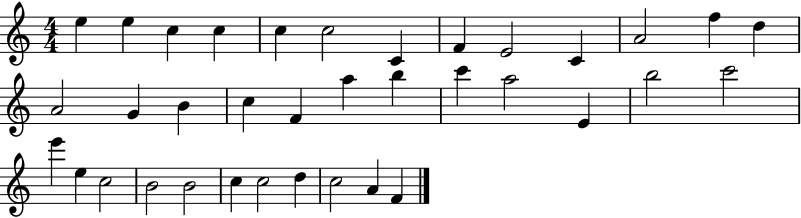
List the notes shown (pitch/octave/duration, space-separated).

E5/q E5/q C5/q C5/q C5/q C5/h C4/q F4/q E4/h C4/q A4/h F5/q D5/q A4/h G4/q B4/q C5/q F4/q A5/q B5/q C6/q A5/h E4/q B5/h C6/h E6/q E5/q C5/h B4/h B4/h C5/q C5/h D5/q C5/h A4/q F4/q